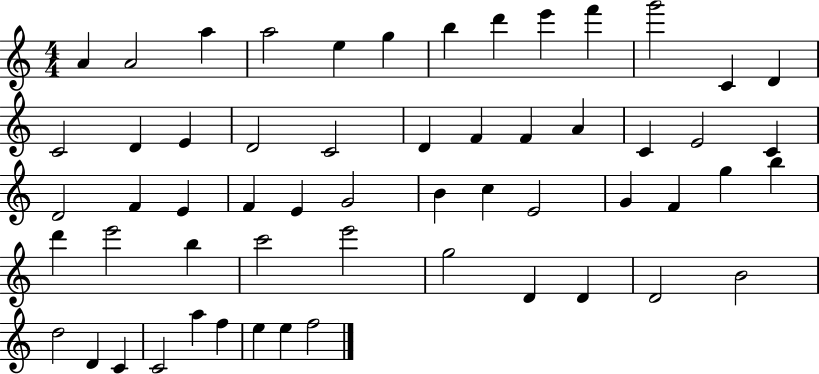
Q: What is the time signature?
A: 4/4